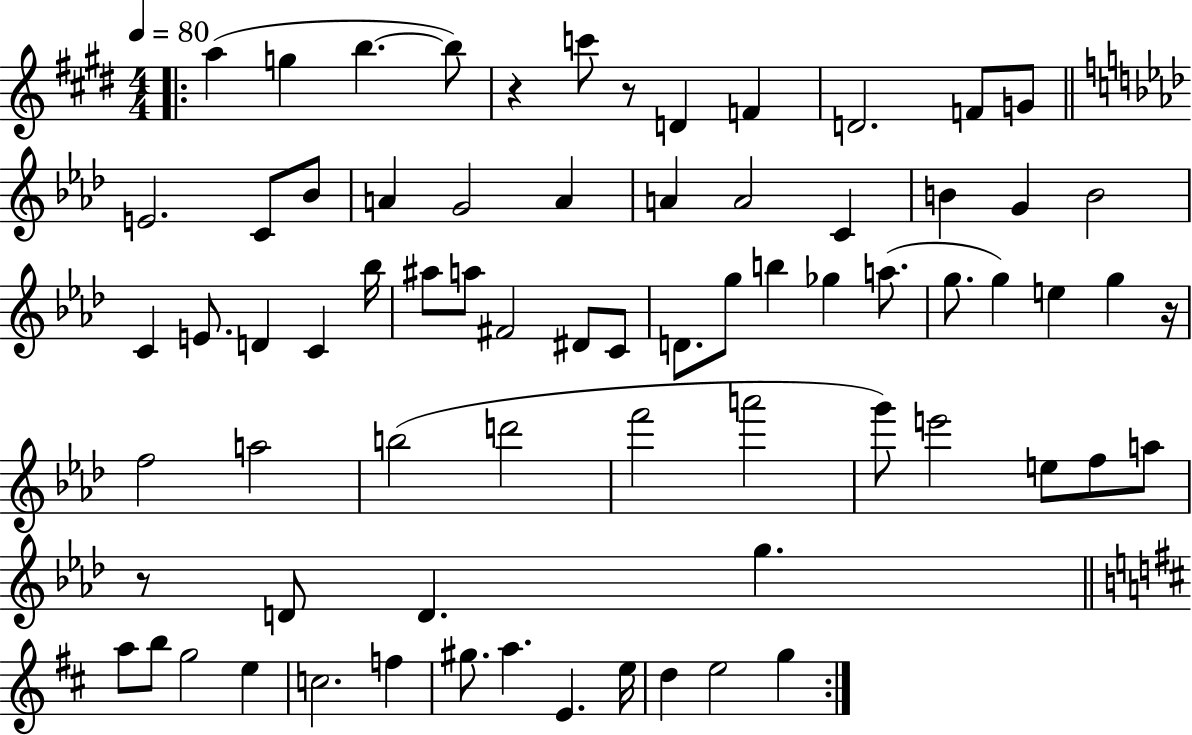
X:1
T:
M:4/4
L:1/8
Q:1/4=80
K:E
|: (a2 =g2 b3- b) | z2 =c' z =D2 =F2 | =D6 =F =G ||
K:Ab
=E6 C B | =A2 G4 =A2 | =A2 =A4 C2 | =B2 G2 =B4 |
C2 =E3/2 =D2 C2 b/2 | ^a =a ^F4 ^D C | =D3/2 g =b2 _g2 (=a3/2 | g3/2 g2) =e2 g2 z/2 |
f4 =a4 | (=b4 =d'4 | f'4 =a'4 | g') =e'4 =e f =a |
z =D =D3 g3 ||
K:D
a b g4 e2 | =c6 =f2 | ^g3/2 a3 E3 e/2 | d2 e4 g2 :|